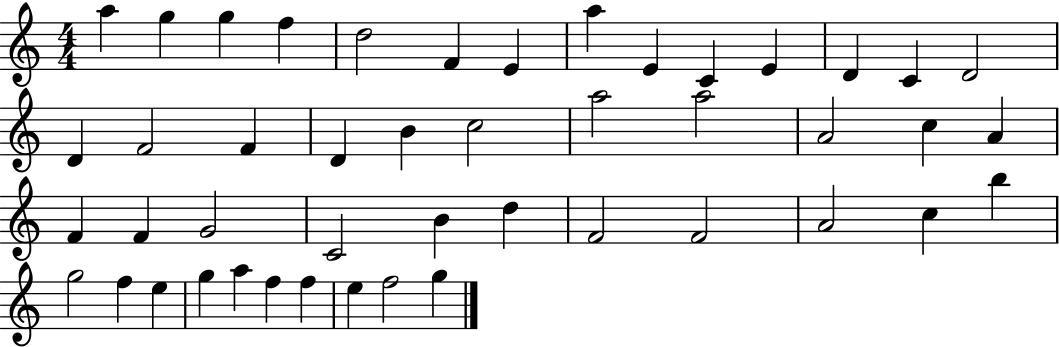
X:1
T:
M:4/4
L:1/8
K:C
a2 g2 g2 f2 | d4 F2 E2 | a2 E2 C2 E2 | D2 C2 D4 |
D2 F4 F2 | D2 B2 c4 | a4 a4 | A4 c2 A2 |
F2 F2 G4 | C4 B2 d2 | F4 F4 | A4 c2 b2 |
g4 f2 e2 | g2 a2 f2 f2 | e2 f4 g2 |]